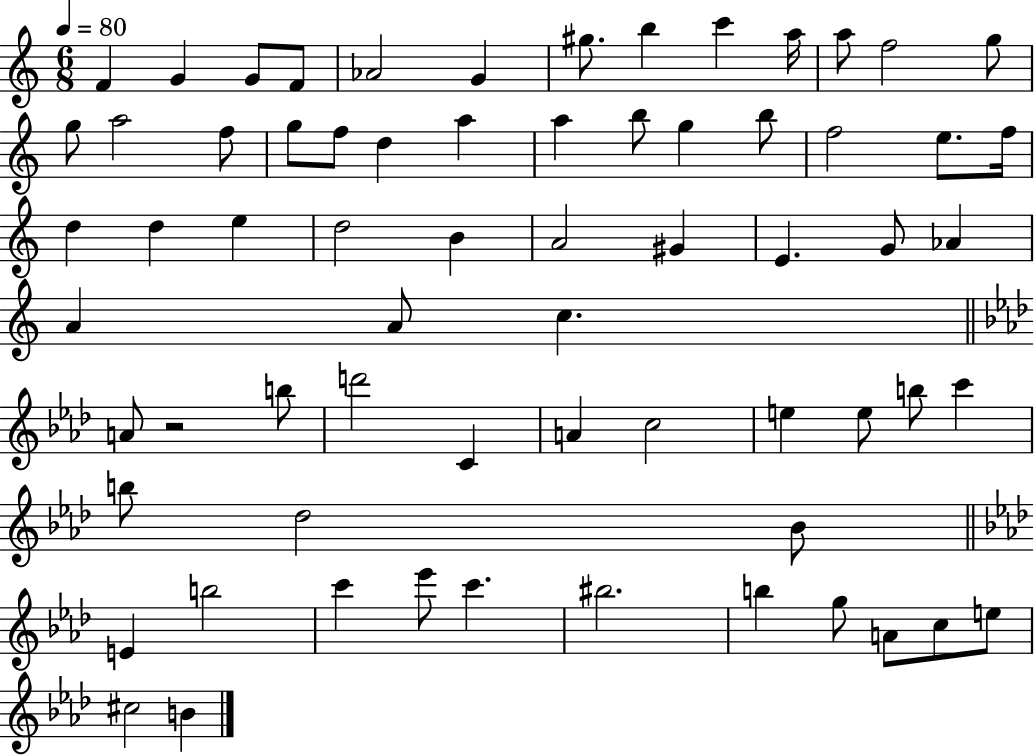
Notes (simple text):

F4/q G4/q G4/e F4/e Ab4/h G4/q G#5/e. B5/q C6/q A5/s A5/e F5/h G5/e G5/e A5/h F5/e G5/e F5/e D5/q A5/q A5/q B5/e G5/q B5/e F5/h E5/e. F5/s D5/q D5/q E5/q D5/h B4/q A4/h G#4/q E4/q. G4/e Ab4/q A4/q A4/e C5/q. A4/e R/h B5/e D6/h C4/q A4/q C5/h E5/q E5/e B5/e C6/q B5/e Db5/h Bb4/e E4/q B5/h C6/q Eb6/e C6/q. B#5/h. B5/q G5/e A4/e C5/e E5/e C#5/h B4/q